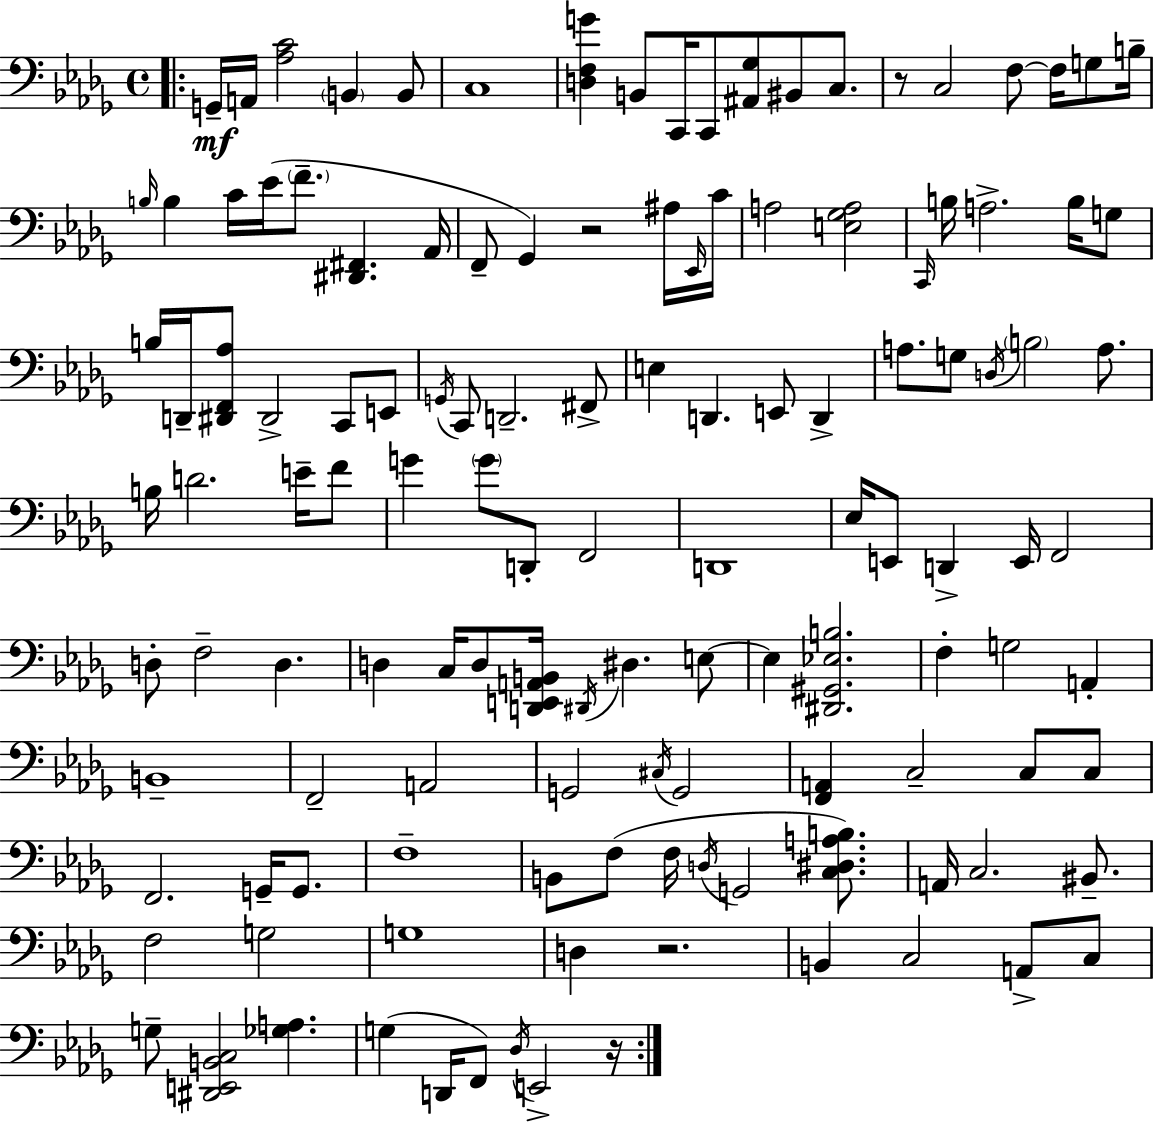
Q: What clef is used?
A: bass